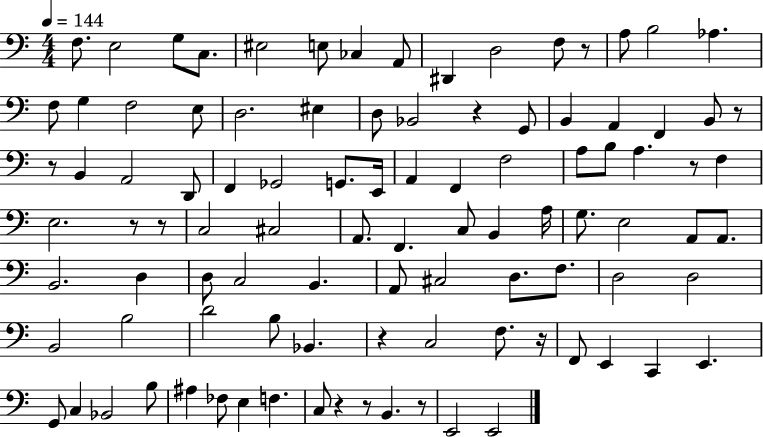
F3/e. E3/h G3/e C3/e. E#3/h E3/e Cb3/q A2/e D#2/q D3/h F3/e R/e A3/e B3/h Ab3/q. F3/e G3/q F3/h E3/e D3/h. E#3/q D3/e Bb2/h R/q G2/e B2/q A2/q F2/q B2/e R/e R/e B2/q A2/h D2/e F2/q Gb2/h G2/e. E2/s A2/q F2/q F3/h A3/e B3/e A3/q. R/e F3/q E3/h. R/e R/e C3/h C#3/h A2/e. F2/q. C3/e B2/q A3/s G3/e. E3/h A2/e A2/e. B2/h. D3/q D3/e C3/h B2/q. A2/e C#3/h D3/e. F3/e. D3/h D3/h B2/h B3/h D4/h B3/e Bb2/q. R/q C3/h F3/e. R/s F2/e E2/q C2/q E2/q. G2/e C3/q Bb2/h B3/e A#3/q Fb3/e E3/q F3/q. C3/e R/q R/e B2/q. R/e E2/h E2/h